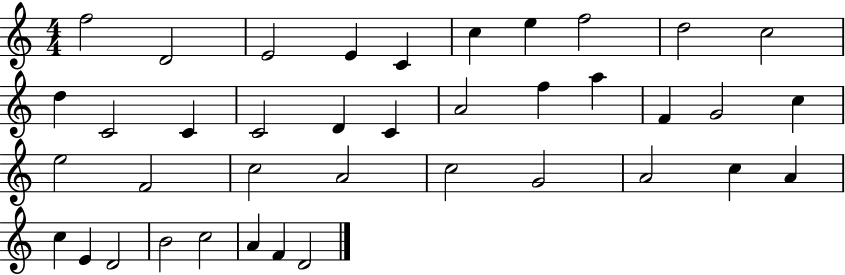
X:1
T:
M:4/4
L:1/8
K:C
f4 D4 | E4 E2 C2 | c2 e2 f4 | d4 c4 |
d2 C4 C2 | C4 D2 C2 | A4 f2 a2 | F2 G4 c2 |
e4 F4 | c4 A4 | c4 G4 | A4 c2 A2 |
c2 E2 D4 | B4 c4 | A2 F2 D4 |]